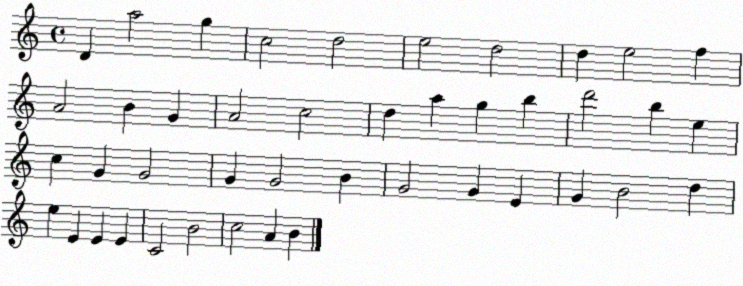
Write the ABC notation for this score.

X:1
T:
M:C
L:1/8
K:C
D2 a4 g2 | c4 d4 | e4 d4 | d2 e4 f2 |
A4 B2 G2 | A4 c4 | d2 a2 g2 b2 | d'4 b2 e2 |
c2 G2 G4 | G2 G4 B2 | G4 G2 E2 | G2 B4 d2 |
e2 E2 E2 E2 | C4 B4 | c4 A2 B2 |]